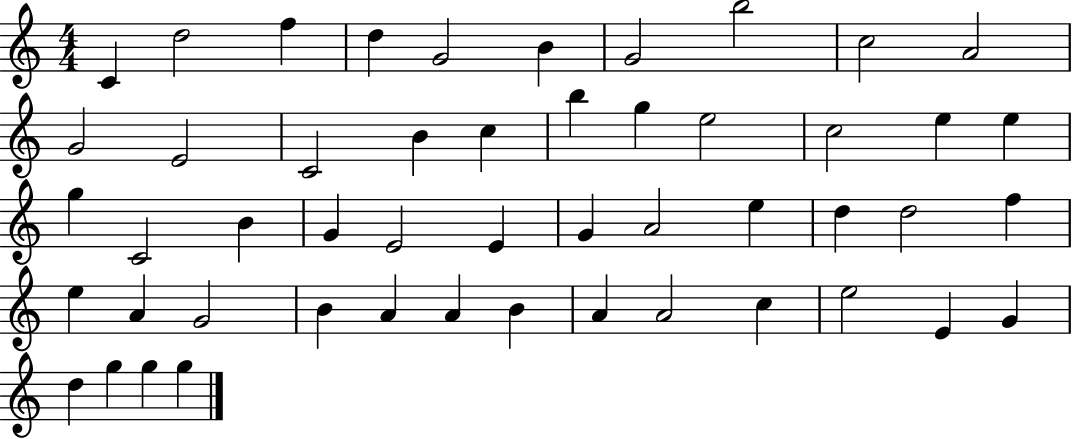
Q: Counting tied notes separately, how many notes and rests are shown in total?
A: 50